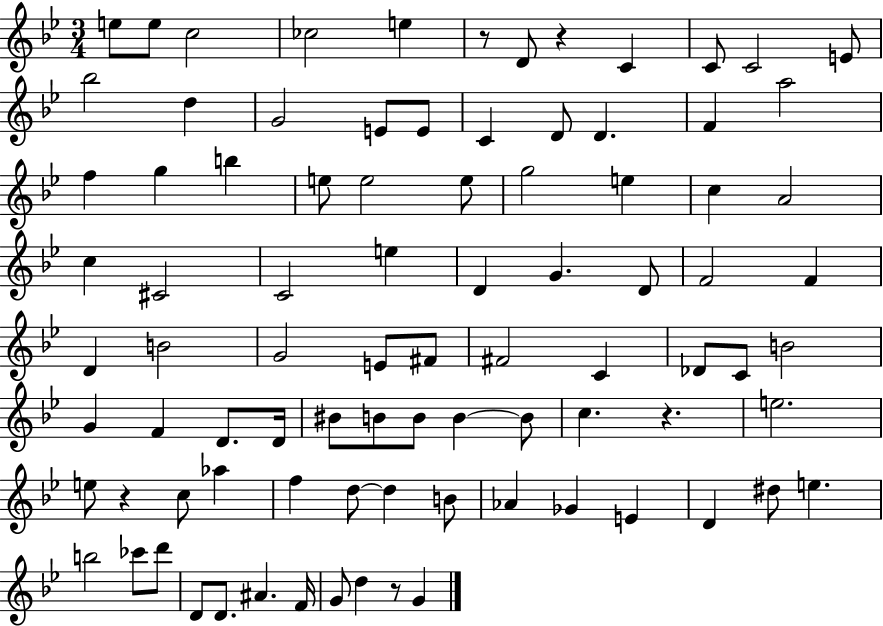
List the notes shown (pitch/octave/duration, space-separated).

E5/e E5/e C5/h Cb5/h E5/q R/e D4/e R/q C4/q C4/e C4/h E4/e Bb5/h D5/q G4/h E4/e E4/e C4/q D4/e D4/q. F4/q A5/h F5/q G5/q B5/q E5/e E5/h E5/e G5/h E5/q C5/q A4/h C5/q C#4/h C4/h E5/q D4/q G4/q. D4/e F4/h F4/q D4/q B4/h G4/h E4/e F#4/e F#4/h C4/q Db4/e C4/e B4/h G4/q F4/q D4/e. D4/s B#4/e B4/e B4/e B4/q B4/e C5/q. R/q. E5/h. E5/e R/q C5/e Ab5/q F5/q D5/e D5/q B4/e Ab4/q Gb4/q E4/q D4/q D#5/e E5/q. B5/h Cb6/e D6/e D4/e D4/e. A#4/q. F4/s G4/e D5/q R/e G4/q